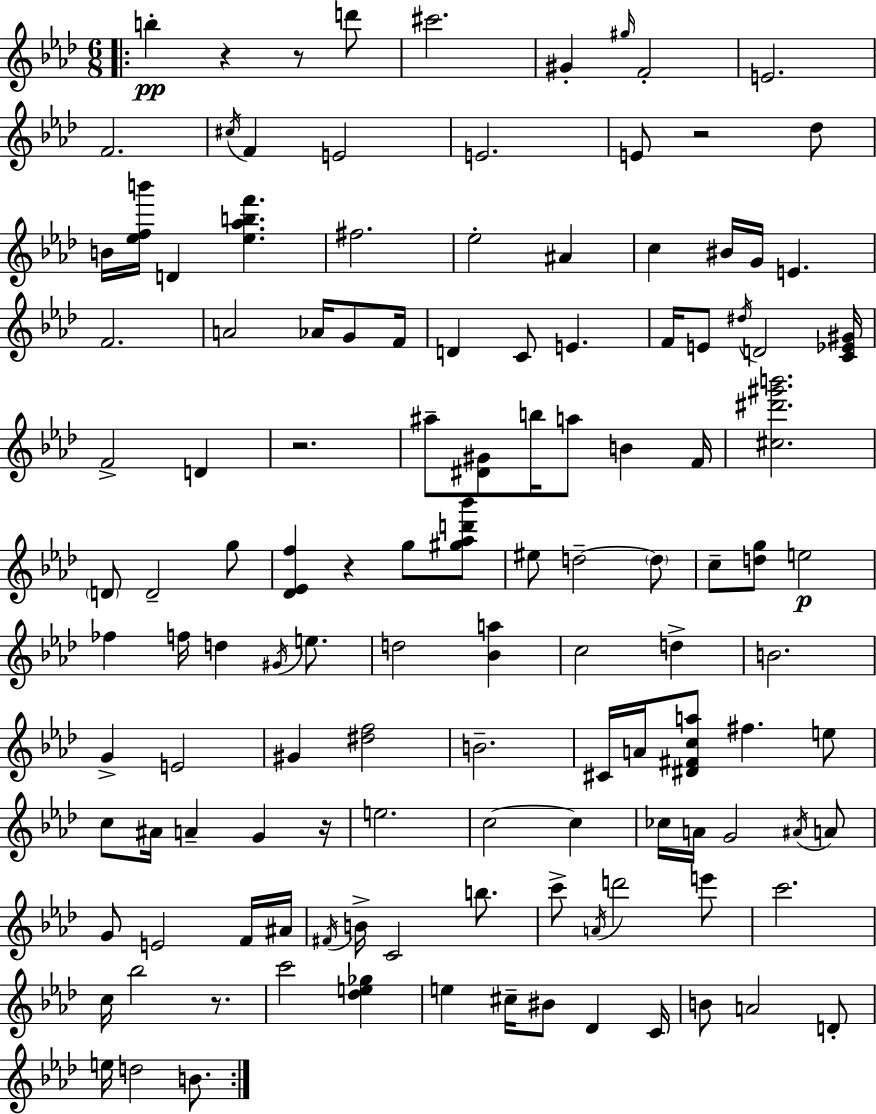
{
  \clef treble
  \numericTimeSignature
  \time 6/8
  \key f \minor
  \repeat volta 2 { \bar ".|:" b''4-.\pp r4 r8 d'''8 | cis'''2. | gis'4-. \grace { gis''16 } f'2-. | e'2. | \break f'2. | \acciaccatura { cis''16 } f'4 e'2 | e'2. | e'8 r2 des''8 | \break b'16 <ees'' f'' b'''>16 d'4 <ees'' aes'' b'' f'''>4. | fis''2. | ees''2-. ais'4 | c''4 bis'16 g'16 e'4. | \break f'2. | a'2 aes'16 g'8 f'16 | d'4 c'8 e'4. | f'16 e'8 \acciaccatura { dis''16 } d'2 <c' ees' gis'>16 | \break f'2-> d'4 | r2. | ais''8-- <dis' gis'>8 b''16 a''8 b'4 f'16 | <cis'' dis''' gis''' b'''>2. | \break \parenthesize d'8 d'2-- g''8 | <des' ees' f''>4 r4 g''8 <gis'' aes'' d''' bes'''>8 | eis''8 d''2--~ \parenthesize d''8 | c''8-- <d'' g''>8 e''2\p | \break fes''4 f''16 d''4 \acciaccatura { gis'16 } e''8. | d''2 <bes' a''>4 | c''2 d''4-> | b'2. | \break g'4-> e'2 | gis'4 <dis'' f''>2 | b'2.-- | cis'16 a'16 <dis' fis' c'' a''>8 fis''4. e''8 | \break c''8 ais'16 a'4-- g'4 r16 | e''2. | c''2~ c''4 | ces''16 a'16 g'2 \acciaccatura { ais'16 } a'8 | \break g'8 e'2 f'16 ais'16 | \acciaccatura { fis'16 } b'16-> c'2 b''8. | c'''8-> \acciaccatura { a'16 } d'''2 e'''8 | c'''2. | \break c''16 bes''2 r8. | c'''2 <des'' e'' ges''>4 | e''4 cis''16-- bis'8 des'4 c'16 | b'8 a'2 d'8-. | \break e''16 d''2 b'8. | }
}